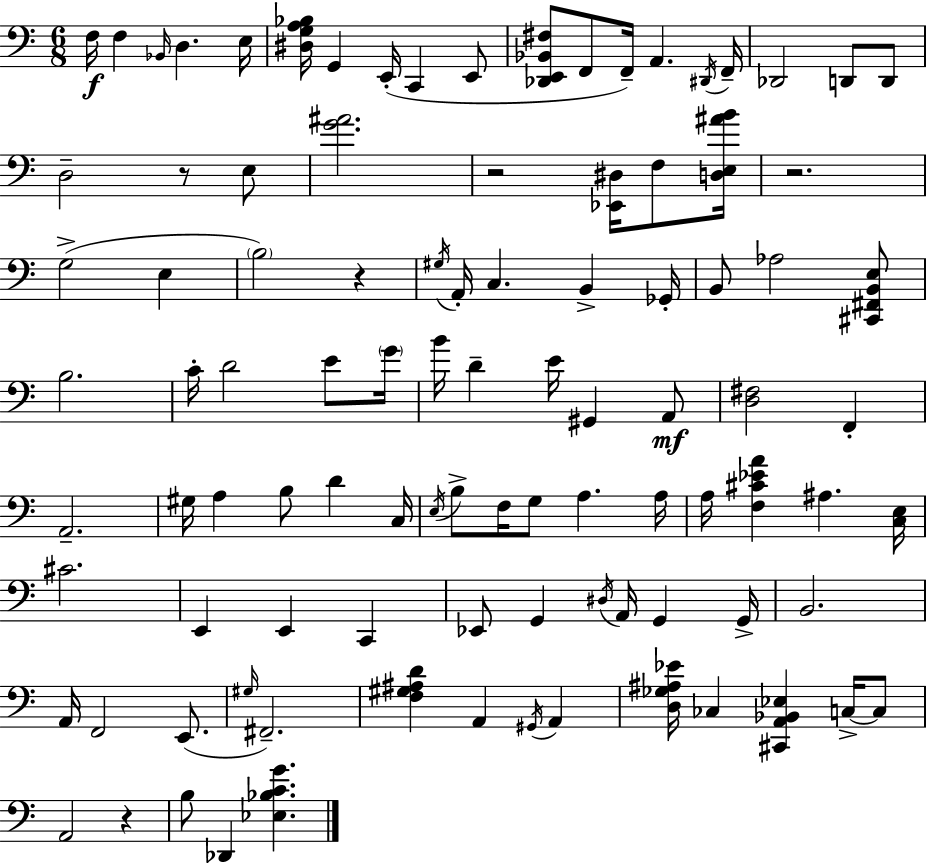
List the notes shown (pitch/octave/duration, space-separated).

F3/s F3/q {Bb2/s} D3/q. E3/s [D#3,G3,A3,Bb3]/s G2/q E2/s C2/q E2/e [Db2,E2,Bb2,F#3]/e F2/e F2/s A2/q. {D#2/s} F2/s Db2/h D2/e D2/e D3/h R/e E3/e [G4,A#4]/h. R/h [Eb2,D#3]/s F3/e [D3,E3,A#4,B4]/s R/h. G3/h E3/q B3/h R/q {G#3/s} A2/s C3/q. B2/q Gb2/s B2/e Ab3/h [C#2,F#2,B2,E3]/e B3/h. C4/s D4/h E4/e G4/s B4/s D4/q E4/s G#2/q A2/e [D3,F#3]/h F2/q A2/h. G#3/s A3/q B3/e D4/q C3/s {E3/s} B3/e F3/s G3/e A3/q. A3/s A3/s [F3,C#4,Eb4,A4]/q A#3/q. [C3,E3]/s C#4/h. E2/q E2/q C2/q Eb2/e G2/q {D#3/s} A2/s G2/q G2/s B2/h. A2/s F2/h E2/e. {G#3/s} F#2/h. [F3,G#3,A#3,D4]/q A2/q {G#2/s} A2/q [D3,Gb3,A#3,Eb4]/s Cb3/q [C#2,A2,Bb2,Eb3]/q C3/s C3/e A2/h R/q B3/e Db2/q [Eb3,Bb3,C4,G4]/q.